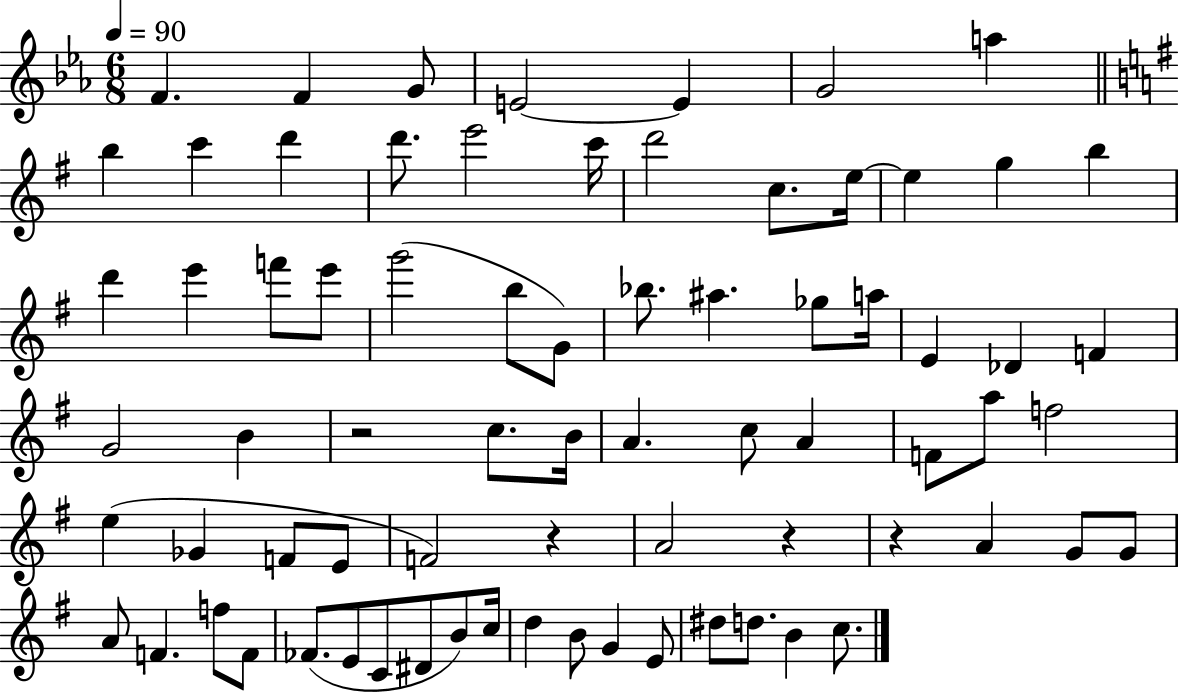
X:1
T:
M:6/8
L:1/8
Q:1/4=90
K:Eb
F3 F2 G | =E4- =E2 | G4 =a2 ||
K:G
b2 c'2 d'2 | d'3/2 e'4 c'/2 | d'4 c3/2 e/2- | e2 g2 b2 |
d'2 e'2 =f' e' | (g'4 b G) | _b3/2 ^a3 _g =a/2 | E2 _D2 =F2 |
G4 B2 | z4 c3/2 B/2 | A3 c A2 | =F a =f4 |
(e2 _G2 =F E | =F4) z2 | A4 z2 | z2 A2 G G |
A =F3 =f =F | (_F3/2 E C ^D B) c/2 | d2 B G2 E | ^d =d3/2 B2 c3/2 |]